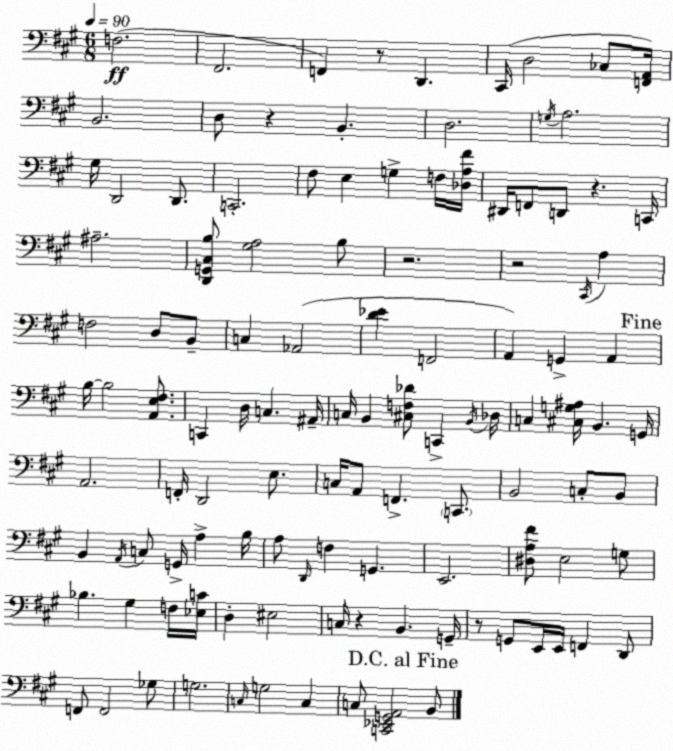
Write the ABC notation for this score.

X:1
T:
M:6/8
L:1/8
Q:1/4=90
K:A clef=bass
(!ff!=F,6 | F,,6 | =F,,2) z D,,3 | (C,,/2 D,4 _C, [=F,,A,,]/2) |
B,,6 | D, z2 .B,,3 | D,6 | {/=G,/2} A,6 |
G,/2 D,,4 D,,3/2 | .=C,,6 | F, E,2 !accent!=G,2 =F,/2 [_D,A,^F]/2 | ^D,,/2 =F,, =D,, z3 =C,,/2 |
!tenuto!^A,6 | [D,,=G,,C,B,] [^G,A,]4 B, | z6 | z4 {/C,,/2} A,2 |
=F,4 D, !tenuto!B,, | =C,2 (_A,,4 | [D_E]2 =F,,4 | A,,2) !accent!=G,,2 A,,2 "^Fine"|
B,/2- B,4 [A,,E,F,]3/2 | =C,,2 D,/2 =C,3 !tenuto!^A,,/2 | =C,/2 B,,2 [^C,=F,_D] !accent!=C,,2 {/B,,/2} _D,/2 | =C,2 [^C,=G,^A,]/2 B,,3 =G,,/2 |
A,,6 | .=F,,/2 D,,4 E,3/2 | =C,/2 A,, !accent!=F,,3 =C,,3/2 | B,,4 .=C, B,, |
B,,2 {/A,,/2} =C, !accent!=G,,/2 !accent!A,2 B,/2 | A, {D,,/2} =F,2 =G,,3 | E,,6 | [^D,A,F] E,4 =G, |
_B,3 G,2 =F,/2 [_E,=C]/2 | .D,2 ^E,4 | =C,/2 z2 B,,3 !tenuto!=G,,/2 | z =G,, E,,/2 E,,/2 =F,,2 D,, |
=F,, =F,,4 _G, | =G,6 | {=C,/2} =G,4 =C,2 | =C, [=C,,_E,,=G,,A,,]4 B,, "^D.C. al Fine"|]